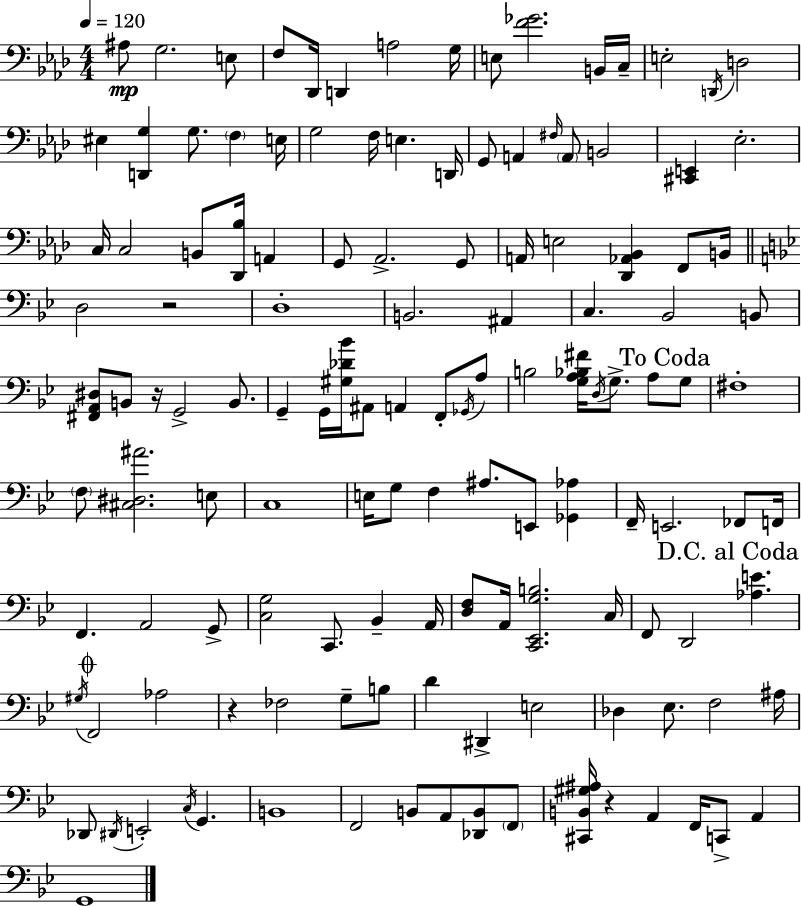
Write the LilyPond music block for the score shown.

{
  \clef bass
  \numericTimeSignature
  \time 4/4
  \key aes \major
  \tempo 4 = 120
  ais8\mp g2. e8 | f8 des,16 d,4 a2 g16 | e8 <f' ges'>2. b,16 c16-- | e2-. \acciaccatura { d,16 } d2 | \break eis4 <d, g>4 g8. \parenthesize f4 e16 | g2 f16 e4. d,16 | g,8 a,4 \grace { fis16 } \parenthesize a,8 b,2 | <cis, e,>4 ees2.-. | \break c16 c2 b,8 <des, bes>16 a,4 | g,8 aes,2.-> g,8 | a,16 e2 <des, aes, bes,>4 f,8 b,16 | \bar "||" \break \key bes \major d2 r2 | d1-. | b,2. ais,4 | c4. bes,2 b,8 | \break <fis, a, dis>8 b,8 r16 g,2-> b,8. | g,4-- g,16 <gis des' bes'>16 ais,8 a,4 f,8-. \acciaccatura { ges,16 } a8 | b2 <g a bes fis'>16 \acciaccatura { d16 } g8.-> a8 g8 | \once \override Score.RehearsalMark.break-visibility = #begin-of-line-invisible \once \override Score.RehearsalMark.self-alignment-X = #RIGHT \mark "To Coda" fis1-. | \break \parenthesize f8 <cis dis ais'>2. e8 | c1 | e16 g8 f4 ais8. e,8 <ges, aes>4 | f,16-- e,2. fes,8 f,16 | \break f,4. a,2 g,8-> | <c g>2 c,8. bes,4-- a,16 | <d f>8 a,16 <c, ees, g b>2. c16 | f,8 d,2 <aes e'>4. | \break \once \override Score.RehearsalMark.break-visibility = #begin-of-line-invisible \once \override Score.RehearsalMark.self-alignment-X = #RIGHT \mark "D.C. al Coda" \acciaccatura { gis16 } <>^\markup { \musicglyph "scripts.coda" } f,2 aes2 | r4 fes2 g8-- b8 | d'4 dis,4-> e2 | des4 ees8. f2 ais16 | \break des,8 \acciaccatura { dis,16 } e,2-. \acciaccatura { c16 } g,4. | b,1 | f,2 b,8 a,8 <des, b,>8 \parenthesize f,8 | <cis, b, gis ais>16 r4 a,4 f,16 c,8-> a,4 | \break g,1 | \bar "|."
}